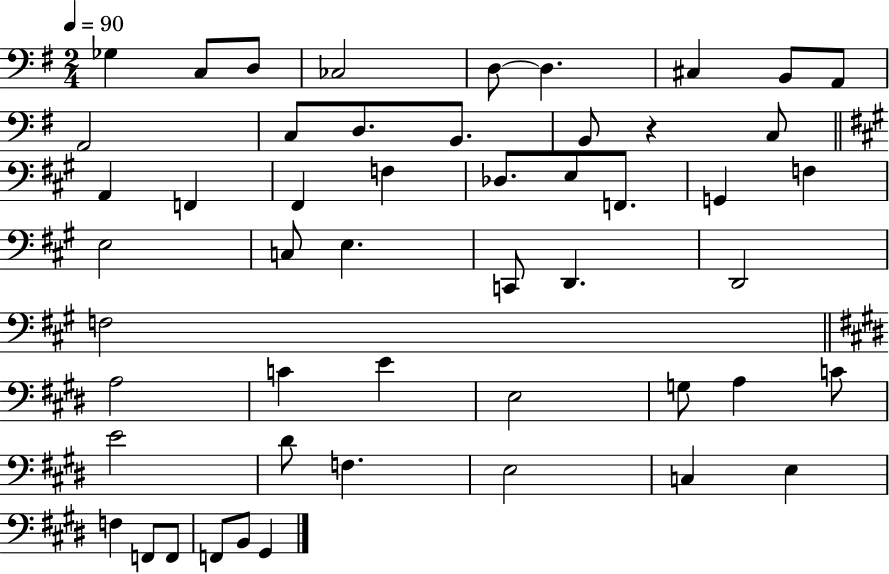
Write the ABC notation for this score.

X:1
T:
M:2/4
L:1/8
Q:1/4=90
K:G clef=bass
_G,2 C, D, | _C,4 | D,- D,3 | ^C,2 B,, A,, |
A,,4 | C, D,3/2 B,,3/2 | B,, z2 C, ||
K:A clef=bass
A,,2 =F,,2 | F,,2 =F,2 | _D,3/2 E, =F,,3/2 | =G,,2 =F,2 |
E,4 | =C, E,3 | =C,, D,,3 | D,,4 |
=F,4 ||
K:E clef=bass
A,4 | =C2 E2 | E,4 | =G, A,2 =C |
E4 | D =F,3 | E,4 | =C,2 E,2 |
=F,2 =F,, =F,, | =F,, B,, G,,2 |]